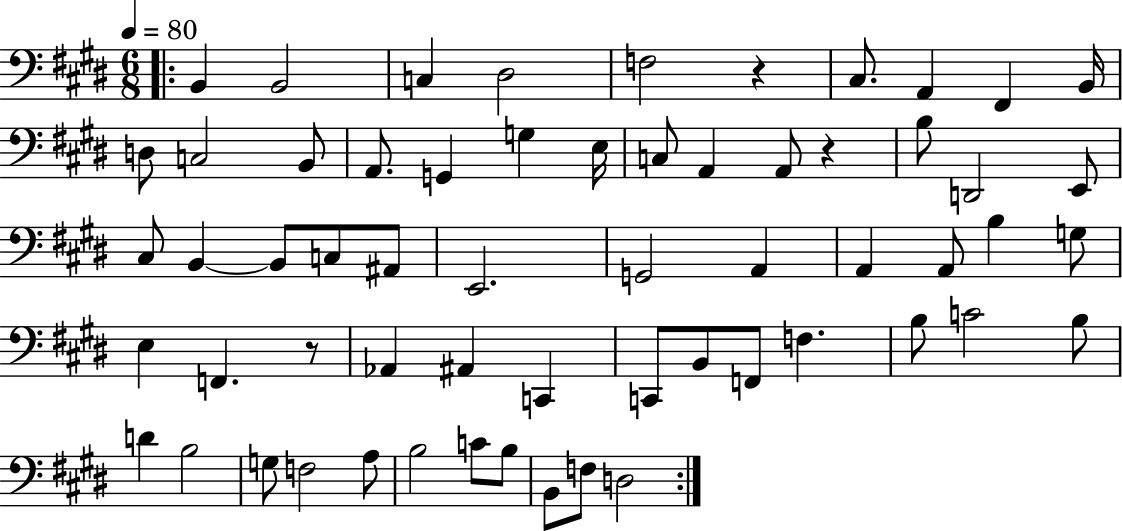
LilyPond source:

{
  \clef bass
  \numericTimeSignature
  \time 6/8
  \key e \major
  \tempo 4 = 80
  \repeat volta 2 { \bar ".|:" b,4 b,2 | c4 dis2 | f2 r4 | cis8. a,4 fis,4 b,16 | \break d8 c2 b,8 | a,8. g,4 g4 e16 | c8 a,4 a,8 r4 | b8 d,2 e,8 | \break cis8 b,4~ b,8 c8 ais,8 | e,2. | g,2 a,4 | a,4 a,8 b4 g8 | \break e4 f,4. r8 | aes,4 ais,4 c,4 | c,8 b,8 f,8 f4. | b8 c'2 b8 | \break d'4 b2 | g8 f2 a8 | b2 c'8 b8 | b,8 f8 d2 | \break }
}